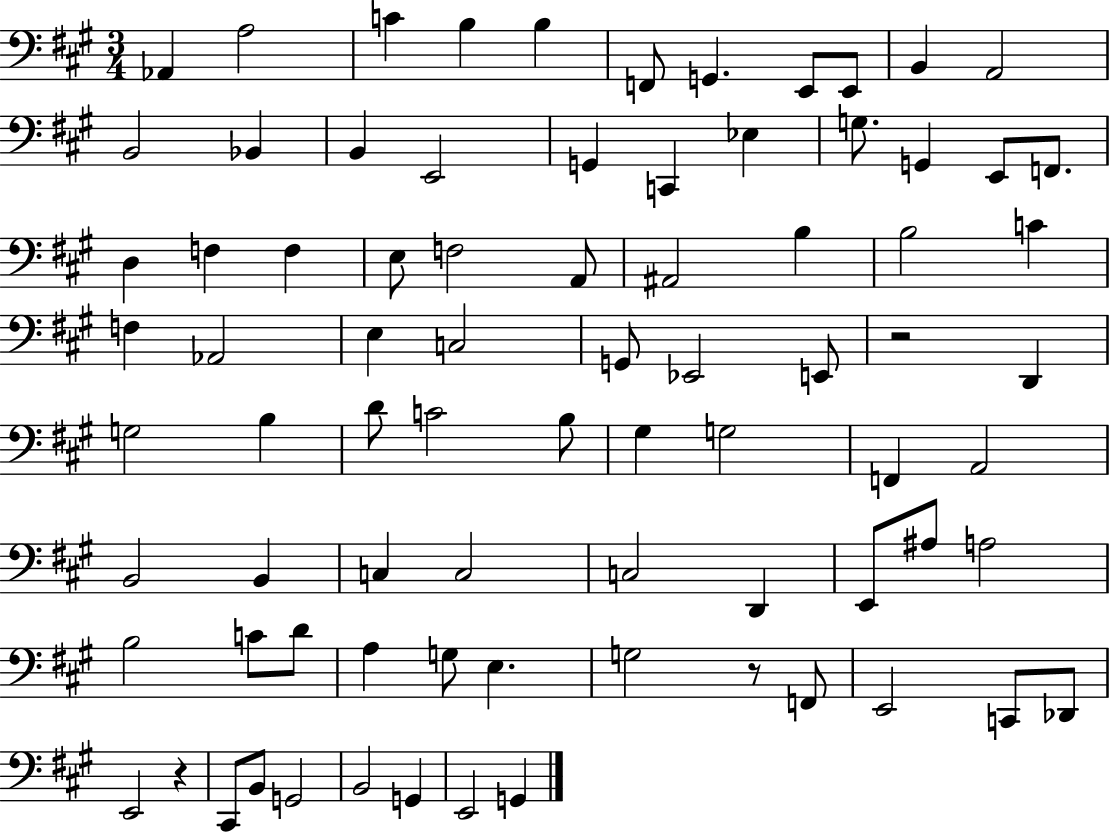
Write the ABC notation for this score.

X:1
T:
M:3/4
L:1/8
K:A clef=bass
_A,,2 =A,4 | =C2 B,2 B,2 | =F,, =G,,3 E,, E,, | B,,2 A,,4 |
B,,4 _B,,2 | B,,2 E,,4 | =G,,2 =C,,2 _E,2 | =G,3/2 =G,,2 E,, =F,,3/2 |
D,2 =F,2 =F,2 | E, =F,4 A,, | ^A,,4 B,2 | B,4 =C2 |
=F,2 _A,,4 | E,2 =C,4 | =G,, _E,,4 =E,, | z4 D,,2 |
=G,4 B,2 | D =C4 B, | G,2 =G,4 | =F,,2 A,,4 |
B,,4 B,,2 | =C,2 =C,4 | =C,4 D,,2 | E,, ^A, =A,4 |
B,4 =C D | A,2 =G, E,3 | =G,4 z =F,, | E,,4 =C,, _D,, |
E,,4 z2 | C,, B,, =G,,4 | B,,4 =G,,2 | E,,4 =G,,2 |]